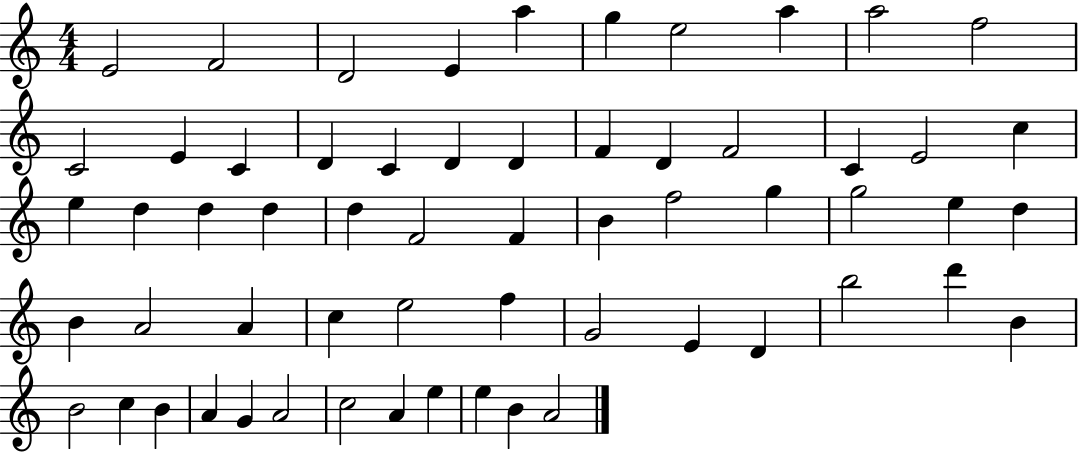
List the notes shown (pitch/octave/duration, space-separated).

E4/h F4/h D4/h E4/q A5/q G5/q E5/h A5/q A5/h F5/h C4/h E4/q C4/q D4/q C4/q D4/q D4/q F4/q D4/q F4/h C4/q E4/h C5/q E5/q D5/q D5/q D5/q D5/q F4/h F4/q B4/q F5/h G5/q G5/h E5/q D5/q B4/q A4/h A4/q C5/q E5/h F5/q G4/h E4/q D4/q B5/h D6/q B4/q B4/h C5/q B4/q A4/q G4/q A4/h C5/h A4/q E5/q E5/q B4/q A4/h